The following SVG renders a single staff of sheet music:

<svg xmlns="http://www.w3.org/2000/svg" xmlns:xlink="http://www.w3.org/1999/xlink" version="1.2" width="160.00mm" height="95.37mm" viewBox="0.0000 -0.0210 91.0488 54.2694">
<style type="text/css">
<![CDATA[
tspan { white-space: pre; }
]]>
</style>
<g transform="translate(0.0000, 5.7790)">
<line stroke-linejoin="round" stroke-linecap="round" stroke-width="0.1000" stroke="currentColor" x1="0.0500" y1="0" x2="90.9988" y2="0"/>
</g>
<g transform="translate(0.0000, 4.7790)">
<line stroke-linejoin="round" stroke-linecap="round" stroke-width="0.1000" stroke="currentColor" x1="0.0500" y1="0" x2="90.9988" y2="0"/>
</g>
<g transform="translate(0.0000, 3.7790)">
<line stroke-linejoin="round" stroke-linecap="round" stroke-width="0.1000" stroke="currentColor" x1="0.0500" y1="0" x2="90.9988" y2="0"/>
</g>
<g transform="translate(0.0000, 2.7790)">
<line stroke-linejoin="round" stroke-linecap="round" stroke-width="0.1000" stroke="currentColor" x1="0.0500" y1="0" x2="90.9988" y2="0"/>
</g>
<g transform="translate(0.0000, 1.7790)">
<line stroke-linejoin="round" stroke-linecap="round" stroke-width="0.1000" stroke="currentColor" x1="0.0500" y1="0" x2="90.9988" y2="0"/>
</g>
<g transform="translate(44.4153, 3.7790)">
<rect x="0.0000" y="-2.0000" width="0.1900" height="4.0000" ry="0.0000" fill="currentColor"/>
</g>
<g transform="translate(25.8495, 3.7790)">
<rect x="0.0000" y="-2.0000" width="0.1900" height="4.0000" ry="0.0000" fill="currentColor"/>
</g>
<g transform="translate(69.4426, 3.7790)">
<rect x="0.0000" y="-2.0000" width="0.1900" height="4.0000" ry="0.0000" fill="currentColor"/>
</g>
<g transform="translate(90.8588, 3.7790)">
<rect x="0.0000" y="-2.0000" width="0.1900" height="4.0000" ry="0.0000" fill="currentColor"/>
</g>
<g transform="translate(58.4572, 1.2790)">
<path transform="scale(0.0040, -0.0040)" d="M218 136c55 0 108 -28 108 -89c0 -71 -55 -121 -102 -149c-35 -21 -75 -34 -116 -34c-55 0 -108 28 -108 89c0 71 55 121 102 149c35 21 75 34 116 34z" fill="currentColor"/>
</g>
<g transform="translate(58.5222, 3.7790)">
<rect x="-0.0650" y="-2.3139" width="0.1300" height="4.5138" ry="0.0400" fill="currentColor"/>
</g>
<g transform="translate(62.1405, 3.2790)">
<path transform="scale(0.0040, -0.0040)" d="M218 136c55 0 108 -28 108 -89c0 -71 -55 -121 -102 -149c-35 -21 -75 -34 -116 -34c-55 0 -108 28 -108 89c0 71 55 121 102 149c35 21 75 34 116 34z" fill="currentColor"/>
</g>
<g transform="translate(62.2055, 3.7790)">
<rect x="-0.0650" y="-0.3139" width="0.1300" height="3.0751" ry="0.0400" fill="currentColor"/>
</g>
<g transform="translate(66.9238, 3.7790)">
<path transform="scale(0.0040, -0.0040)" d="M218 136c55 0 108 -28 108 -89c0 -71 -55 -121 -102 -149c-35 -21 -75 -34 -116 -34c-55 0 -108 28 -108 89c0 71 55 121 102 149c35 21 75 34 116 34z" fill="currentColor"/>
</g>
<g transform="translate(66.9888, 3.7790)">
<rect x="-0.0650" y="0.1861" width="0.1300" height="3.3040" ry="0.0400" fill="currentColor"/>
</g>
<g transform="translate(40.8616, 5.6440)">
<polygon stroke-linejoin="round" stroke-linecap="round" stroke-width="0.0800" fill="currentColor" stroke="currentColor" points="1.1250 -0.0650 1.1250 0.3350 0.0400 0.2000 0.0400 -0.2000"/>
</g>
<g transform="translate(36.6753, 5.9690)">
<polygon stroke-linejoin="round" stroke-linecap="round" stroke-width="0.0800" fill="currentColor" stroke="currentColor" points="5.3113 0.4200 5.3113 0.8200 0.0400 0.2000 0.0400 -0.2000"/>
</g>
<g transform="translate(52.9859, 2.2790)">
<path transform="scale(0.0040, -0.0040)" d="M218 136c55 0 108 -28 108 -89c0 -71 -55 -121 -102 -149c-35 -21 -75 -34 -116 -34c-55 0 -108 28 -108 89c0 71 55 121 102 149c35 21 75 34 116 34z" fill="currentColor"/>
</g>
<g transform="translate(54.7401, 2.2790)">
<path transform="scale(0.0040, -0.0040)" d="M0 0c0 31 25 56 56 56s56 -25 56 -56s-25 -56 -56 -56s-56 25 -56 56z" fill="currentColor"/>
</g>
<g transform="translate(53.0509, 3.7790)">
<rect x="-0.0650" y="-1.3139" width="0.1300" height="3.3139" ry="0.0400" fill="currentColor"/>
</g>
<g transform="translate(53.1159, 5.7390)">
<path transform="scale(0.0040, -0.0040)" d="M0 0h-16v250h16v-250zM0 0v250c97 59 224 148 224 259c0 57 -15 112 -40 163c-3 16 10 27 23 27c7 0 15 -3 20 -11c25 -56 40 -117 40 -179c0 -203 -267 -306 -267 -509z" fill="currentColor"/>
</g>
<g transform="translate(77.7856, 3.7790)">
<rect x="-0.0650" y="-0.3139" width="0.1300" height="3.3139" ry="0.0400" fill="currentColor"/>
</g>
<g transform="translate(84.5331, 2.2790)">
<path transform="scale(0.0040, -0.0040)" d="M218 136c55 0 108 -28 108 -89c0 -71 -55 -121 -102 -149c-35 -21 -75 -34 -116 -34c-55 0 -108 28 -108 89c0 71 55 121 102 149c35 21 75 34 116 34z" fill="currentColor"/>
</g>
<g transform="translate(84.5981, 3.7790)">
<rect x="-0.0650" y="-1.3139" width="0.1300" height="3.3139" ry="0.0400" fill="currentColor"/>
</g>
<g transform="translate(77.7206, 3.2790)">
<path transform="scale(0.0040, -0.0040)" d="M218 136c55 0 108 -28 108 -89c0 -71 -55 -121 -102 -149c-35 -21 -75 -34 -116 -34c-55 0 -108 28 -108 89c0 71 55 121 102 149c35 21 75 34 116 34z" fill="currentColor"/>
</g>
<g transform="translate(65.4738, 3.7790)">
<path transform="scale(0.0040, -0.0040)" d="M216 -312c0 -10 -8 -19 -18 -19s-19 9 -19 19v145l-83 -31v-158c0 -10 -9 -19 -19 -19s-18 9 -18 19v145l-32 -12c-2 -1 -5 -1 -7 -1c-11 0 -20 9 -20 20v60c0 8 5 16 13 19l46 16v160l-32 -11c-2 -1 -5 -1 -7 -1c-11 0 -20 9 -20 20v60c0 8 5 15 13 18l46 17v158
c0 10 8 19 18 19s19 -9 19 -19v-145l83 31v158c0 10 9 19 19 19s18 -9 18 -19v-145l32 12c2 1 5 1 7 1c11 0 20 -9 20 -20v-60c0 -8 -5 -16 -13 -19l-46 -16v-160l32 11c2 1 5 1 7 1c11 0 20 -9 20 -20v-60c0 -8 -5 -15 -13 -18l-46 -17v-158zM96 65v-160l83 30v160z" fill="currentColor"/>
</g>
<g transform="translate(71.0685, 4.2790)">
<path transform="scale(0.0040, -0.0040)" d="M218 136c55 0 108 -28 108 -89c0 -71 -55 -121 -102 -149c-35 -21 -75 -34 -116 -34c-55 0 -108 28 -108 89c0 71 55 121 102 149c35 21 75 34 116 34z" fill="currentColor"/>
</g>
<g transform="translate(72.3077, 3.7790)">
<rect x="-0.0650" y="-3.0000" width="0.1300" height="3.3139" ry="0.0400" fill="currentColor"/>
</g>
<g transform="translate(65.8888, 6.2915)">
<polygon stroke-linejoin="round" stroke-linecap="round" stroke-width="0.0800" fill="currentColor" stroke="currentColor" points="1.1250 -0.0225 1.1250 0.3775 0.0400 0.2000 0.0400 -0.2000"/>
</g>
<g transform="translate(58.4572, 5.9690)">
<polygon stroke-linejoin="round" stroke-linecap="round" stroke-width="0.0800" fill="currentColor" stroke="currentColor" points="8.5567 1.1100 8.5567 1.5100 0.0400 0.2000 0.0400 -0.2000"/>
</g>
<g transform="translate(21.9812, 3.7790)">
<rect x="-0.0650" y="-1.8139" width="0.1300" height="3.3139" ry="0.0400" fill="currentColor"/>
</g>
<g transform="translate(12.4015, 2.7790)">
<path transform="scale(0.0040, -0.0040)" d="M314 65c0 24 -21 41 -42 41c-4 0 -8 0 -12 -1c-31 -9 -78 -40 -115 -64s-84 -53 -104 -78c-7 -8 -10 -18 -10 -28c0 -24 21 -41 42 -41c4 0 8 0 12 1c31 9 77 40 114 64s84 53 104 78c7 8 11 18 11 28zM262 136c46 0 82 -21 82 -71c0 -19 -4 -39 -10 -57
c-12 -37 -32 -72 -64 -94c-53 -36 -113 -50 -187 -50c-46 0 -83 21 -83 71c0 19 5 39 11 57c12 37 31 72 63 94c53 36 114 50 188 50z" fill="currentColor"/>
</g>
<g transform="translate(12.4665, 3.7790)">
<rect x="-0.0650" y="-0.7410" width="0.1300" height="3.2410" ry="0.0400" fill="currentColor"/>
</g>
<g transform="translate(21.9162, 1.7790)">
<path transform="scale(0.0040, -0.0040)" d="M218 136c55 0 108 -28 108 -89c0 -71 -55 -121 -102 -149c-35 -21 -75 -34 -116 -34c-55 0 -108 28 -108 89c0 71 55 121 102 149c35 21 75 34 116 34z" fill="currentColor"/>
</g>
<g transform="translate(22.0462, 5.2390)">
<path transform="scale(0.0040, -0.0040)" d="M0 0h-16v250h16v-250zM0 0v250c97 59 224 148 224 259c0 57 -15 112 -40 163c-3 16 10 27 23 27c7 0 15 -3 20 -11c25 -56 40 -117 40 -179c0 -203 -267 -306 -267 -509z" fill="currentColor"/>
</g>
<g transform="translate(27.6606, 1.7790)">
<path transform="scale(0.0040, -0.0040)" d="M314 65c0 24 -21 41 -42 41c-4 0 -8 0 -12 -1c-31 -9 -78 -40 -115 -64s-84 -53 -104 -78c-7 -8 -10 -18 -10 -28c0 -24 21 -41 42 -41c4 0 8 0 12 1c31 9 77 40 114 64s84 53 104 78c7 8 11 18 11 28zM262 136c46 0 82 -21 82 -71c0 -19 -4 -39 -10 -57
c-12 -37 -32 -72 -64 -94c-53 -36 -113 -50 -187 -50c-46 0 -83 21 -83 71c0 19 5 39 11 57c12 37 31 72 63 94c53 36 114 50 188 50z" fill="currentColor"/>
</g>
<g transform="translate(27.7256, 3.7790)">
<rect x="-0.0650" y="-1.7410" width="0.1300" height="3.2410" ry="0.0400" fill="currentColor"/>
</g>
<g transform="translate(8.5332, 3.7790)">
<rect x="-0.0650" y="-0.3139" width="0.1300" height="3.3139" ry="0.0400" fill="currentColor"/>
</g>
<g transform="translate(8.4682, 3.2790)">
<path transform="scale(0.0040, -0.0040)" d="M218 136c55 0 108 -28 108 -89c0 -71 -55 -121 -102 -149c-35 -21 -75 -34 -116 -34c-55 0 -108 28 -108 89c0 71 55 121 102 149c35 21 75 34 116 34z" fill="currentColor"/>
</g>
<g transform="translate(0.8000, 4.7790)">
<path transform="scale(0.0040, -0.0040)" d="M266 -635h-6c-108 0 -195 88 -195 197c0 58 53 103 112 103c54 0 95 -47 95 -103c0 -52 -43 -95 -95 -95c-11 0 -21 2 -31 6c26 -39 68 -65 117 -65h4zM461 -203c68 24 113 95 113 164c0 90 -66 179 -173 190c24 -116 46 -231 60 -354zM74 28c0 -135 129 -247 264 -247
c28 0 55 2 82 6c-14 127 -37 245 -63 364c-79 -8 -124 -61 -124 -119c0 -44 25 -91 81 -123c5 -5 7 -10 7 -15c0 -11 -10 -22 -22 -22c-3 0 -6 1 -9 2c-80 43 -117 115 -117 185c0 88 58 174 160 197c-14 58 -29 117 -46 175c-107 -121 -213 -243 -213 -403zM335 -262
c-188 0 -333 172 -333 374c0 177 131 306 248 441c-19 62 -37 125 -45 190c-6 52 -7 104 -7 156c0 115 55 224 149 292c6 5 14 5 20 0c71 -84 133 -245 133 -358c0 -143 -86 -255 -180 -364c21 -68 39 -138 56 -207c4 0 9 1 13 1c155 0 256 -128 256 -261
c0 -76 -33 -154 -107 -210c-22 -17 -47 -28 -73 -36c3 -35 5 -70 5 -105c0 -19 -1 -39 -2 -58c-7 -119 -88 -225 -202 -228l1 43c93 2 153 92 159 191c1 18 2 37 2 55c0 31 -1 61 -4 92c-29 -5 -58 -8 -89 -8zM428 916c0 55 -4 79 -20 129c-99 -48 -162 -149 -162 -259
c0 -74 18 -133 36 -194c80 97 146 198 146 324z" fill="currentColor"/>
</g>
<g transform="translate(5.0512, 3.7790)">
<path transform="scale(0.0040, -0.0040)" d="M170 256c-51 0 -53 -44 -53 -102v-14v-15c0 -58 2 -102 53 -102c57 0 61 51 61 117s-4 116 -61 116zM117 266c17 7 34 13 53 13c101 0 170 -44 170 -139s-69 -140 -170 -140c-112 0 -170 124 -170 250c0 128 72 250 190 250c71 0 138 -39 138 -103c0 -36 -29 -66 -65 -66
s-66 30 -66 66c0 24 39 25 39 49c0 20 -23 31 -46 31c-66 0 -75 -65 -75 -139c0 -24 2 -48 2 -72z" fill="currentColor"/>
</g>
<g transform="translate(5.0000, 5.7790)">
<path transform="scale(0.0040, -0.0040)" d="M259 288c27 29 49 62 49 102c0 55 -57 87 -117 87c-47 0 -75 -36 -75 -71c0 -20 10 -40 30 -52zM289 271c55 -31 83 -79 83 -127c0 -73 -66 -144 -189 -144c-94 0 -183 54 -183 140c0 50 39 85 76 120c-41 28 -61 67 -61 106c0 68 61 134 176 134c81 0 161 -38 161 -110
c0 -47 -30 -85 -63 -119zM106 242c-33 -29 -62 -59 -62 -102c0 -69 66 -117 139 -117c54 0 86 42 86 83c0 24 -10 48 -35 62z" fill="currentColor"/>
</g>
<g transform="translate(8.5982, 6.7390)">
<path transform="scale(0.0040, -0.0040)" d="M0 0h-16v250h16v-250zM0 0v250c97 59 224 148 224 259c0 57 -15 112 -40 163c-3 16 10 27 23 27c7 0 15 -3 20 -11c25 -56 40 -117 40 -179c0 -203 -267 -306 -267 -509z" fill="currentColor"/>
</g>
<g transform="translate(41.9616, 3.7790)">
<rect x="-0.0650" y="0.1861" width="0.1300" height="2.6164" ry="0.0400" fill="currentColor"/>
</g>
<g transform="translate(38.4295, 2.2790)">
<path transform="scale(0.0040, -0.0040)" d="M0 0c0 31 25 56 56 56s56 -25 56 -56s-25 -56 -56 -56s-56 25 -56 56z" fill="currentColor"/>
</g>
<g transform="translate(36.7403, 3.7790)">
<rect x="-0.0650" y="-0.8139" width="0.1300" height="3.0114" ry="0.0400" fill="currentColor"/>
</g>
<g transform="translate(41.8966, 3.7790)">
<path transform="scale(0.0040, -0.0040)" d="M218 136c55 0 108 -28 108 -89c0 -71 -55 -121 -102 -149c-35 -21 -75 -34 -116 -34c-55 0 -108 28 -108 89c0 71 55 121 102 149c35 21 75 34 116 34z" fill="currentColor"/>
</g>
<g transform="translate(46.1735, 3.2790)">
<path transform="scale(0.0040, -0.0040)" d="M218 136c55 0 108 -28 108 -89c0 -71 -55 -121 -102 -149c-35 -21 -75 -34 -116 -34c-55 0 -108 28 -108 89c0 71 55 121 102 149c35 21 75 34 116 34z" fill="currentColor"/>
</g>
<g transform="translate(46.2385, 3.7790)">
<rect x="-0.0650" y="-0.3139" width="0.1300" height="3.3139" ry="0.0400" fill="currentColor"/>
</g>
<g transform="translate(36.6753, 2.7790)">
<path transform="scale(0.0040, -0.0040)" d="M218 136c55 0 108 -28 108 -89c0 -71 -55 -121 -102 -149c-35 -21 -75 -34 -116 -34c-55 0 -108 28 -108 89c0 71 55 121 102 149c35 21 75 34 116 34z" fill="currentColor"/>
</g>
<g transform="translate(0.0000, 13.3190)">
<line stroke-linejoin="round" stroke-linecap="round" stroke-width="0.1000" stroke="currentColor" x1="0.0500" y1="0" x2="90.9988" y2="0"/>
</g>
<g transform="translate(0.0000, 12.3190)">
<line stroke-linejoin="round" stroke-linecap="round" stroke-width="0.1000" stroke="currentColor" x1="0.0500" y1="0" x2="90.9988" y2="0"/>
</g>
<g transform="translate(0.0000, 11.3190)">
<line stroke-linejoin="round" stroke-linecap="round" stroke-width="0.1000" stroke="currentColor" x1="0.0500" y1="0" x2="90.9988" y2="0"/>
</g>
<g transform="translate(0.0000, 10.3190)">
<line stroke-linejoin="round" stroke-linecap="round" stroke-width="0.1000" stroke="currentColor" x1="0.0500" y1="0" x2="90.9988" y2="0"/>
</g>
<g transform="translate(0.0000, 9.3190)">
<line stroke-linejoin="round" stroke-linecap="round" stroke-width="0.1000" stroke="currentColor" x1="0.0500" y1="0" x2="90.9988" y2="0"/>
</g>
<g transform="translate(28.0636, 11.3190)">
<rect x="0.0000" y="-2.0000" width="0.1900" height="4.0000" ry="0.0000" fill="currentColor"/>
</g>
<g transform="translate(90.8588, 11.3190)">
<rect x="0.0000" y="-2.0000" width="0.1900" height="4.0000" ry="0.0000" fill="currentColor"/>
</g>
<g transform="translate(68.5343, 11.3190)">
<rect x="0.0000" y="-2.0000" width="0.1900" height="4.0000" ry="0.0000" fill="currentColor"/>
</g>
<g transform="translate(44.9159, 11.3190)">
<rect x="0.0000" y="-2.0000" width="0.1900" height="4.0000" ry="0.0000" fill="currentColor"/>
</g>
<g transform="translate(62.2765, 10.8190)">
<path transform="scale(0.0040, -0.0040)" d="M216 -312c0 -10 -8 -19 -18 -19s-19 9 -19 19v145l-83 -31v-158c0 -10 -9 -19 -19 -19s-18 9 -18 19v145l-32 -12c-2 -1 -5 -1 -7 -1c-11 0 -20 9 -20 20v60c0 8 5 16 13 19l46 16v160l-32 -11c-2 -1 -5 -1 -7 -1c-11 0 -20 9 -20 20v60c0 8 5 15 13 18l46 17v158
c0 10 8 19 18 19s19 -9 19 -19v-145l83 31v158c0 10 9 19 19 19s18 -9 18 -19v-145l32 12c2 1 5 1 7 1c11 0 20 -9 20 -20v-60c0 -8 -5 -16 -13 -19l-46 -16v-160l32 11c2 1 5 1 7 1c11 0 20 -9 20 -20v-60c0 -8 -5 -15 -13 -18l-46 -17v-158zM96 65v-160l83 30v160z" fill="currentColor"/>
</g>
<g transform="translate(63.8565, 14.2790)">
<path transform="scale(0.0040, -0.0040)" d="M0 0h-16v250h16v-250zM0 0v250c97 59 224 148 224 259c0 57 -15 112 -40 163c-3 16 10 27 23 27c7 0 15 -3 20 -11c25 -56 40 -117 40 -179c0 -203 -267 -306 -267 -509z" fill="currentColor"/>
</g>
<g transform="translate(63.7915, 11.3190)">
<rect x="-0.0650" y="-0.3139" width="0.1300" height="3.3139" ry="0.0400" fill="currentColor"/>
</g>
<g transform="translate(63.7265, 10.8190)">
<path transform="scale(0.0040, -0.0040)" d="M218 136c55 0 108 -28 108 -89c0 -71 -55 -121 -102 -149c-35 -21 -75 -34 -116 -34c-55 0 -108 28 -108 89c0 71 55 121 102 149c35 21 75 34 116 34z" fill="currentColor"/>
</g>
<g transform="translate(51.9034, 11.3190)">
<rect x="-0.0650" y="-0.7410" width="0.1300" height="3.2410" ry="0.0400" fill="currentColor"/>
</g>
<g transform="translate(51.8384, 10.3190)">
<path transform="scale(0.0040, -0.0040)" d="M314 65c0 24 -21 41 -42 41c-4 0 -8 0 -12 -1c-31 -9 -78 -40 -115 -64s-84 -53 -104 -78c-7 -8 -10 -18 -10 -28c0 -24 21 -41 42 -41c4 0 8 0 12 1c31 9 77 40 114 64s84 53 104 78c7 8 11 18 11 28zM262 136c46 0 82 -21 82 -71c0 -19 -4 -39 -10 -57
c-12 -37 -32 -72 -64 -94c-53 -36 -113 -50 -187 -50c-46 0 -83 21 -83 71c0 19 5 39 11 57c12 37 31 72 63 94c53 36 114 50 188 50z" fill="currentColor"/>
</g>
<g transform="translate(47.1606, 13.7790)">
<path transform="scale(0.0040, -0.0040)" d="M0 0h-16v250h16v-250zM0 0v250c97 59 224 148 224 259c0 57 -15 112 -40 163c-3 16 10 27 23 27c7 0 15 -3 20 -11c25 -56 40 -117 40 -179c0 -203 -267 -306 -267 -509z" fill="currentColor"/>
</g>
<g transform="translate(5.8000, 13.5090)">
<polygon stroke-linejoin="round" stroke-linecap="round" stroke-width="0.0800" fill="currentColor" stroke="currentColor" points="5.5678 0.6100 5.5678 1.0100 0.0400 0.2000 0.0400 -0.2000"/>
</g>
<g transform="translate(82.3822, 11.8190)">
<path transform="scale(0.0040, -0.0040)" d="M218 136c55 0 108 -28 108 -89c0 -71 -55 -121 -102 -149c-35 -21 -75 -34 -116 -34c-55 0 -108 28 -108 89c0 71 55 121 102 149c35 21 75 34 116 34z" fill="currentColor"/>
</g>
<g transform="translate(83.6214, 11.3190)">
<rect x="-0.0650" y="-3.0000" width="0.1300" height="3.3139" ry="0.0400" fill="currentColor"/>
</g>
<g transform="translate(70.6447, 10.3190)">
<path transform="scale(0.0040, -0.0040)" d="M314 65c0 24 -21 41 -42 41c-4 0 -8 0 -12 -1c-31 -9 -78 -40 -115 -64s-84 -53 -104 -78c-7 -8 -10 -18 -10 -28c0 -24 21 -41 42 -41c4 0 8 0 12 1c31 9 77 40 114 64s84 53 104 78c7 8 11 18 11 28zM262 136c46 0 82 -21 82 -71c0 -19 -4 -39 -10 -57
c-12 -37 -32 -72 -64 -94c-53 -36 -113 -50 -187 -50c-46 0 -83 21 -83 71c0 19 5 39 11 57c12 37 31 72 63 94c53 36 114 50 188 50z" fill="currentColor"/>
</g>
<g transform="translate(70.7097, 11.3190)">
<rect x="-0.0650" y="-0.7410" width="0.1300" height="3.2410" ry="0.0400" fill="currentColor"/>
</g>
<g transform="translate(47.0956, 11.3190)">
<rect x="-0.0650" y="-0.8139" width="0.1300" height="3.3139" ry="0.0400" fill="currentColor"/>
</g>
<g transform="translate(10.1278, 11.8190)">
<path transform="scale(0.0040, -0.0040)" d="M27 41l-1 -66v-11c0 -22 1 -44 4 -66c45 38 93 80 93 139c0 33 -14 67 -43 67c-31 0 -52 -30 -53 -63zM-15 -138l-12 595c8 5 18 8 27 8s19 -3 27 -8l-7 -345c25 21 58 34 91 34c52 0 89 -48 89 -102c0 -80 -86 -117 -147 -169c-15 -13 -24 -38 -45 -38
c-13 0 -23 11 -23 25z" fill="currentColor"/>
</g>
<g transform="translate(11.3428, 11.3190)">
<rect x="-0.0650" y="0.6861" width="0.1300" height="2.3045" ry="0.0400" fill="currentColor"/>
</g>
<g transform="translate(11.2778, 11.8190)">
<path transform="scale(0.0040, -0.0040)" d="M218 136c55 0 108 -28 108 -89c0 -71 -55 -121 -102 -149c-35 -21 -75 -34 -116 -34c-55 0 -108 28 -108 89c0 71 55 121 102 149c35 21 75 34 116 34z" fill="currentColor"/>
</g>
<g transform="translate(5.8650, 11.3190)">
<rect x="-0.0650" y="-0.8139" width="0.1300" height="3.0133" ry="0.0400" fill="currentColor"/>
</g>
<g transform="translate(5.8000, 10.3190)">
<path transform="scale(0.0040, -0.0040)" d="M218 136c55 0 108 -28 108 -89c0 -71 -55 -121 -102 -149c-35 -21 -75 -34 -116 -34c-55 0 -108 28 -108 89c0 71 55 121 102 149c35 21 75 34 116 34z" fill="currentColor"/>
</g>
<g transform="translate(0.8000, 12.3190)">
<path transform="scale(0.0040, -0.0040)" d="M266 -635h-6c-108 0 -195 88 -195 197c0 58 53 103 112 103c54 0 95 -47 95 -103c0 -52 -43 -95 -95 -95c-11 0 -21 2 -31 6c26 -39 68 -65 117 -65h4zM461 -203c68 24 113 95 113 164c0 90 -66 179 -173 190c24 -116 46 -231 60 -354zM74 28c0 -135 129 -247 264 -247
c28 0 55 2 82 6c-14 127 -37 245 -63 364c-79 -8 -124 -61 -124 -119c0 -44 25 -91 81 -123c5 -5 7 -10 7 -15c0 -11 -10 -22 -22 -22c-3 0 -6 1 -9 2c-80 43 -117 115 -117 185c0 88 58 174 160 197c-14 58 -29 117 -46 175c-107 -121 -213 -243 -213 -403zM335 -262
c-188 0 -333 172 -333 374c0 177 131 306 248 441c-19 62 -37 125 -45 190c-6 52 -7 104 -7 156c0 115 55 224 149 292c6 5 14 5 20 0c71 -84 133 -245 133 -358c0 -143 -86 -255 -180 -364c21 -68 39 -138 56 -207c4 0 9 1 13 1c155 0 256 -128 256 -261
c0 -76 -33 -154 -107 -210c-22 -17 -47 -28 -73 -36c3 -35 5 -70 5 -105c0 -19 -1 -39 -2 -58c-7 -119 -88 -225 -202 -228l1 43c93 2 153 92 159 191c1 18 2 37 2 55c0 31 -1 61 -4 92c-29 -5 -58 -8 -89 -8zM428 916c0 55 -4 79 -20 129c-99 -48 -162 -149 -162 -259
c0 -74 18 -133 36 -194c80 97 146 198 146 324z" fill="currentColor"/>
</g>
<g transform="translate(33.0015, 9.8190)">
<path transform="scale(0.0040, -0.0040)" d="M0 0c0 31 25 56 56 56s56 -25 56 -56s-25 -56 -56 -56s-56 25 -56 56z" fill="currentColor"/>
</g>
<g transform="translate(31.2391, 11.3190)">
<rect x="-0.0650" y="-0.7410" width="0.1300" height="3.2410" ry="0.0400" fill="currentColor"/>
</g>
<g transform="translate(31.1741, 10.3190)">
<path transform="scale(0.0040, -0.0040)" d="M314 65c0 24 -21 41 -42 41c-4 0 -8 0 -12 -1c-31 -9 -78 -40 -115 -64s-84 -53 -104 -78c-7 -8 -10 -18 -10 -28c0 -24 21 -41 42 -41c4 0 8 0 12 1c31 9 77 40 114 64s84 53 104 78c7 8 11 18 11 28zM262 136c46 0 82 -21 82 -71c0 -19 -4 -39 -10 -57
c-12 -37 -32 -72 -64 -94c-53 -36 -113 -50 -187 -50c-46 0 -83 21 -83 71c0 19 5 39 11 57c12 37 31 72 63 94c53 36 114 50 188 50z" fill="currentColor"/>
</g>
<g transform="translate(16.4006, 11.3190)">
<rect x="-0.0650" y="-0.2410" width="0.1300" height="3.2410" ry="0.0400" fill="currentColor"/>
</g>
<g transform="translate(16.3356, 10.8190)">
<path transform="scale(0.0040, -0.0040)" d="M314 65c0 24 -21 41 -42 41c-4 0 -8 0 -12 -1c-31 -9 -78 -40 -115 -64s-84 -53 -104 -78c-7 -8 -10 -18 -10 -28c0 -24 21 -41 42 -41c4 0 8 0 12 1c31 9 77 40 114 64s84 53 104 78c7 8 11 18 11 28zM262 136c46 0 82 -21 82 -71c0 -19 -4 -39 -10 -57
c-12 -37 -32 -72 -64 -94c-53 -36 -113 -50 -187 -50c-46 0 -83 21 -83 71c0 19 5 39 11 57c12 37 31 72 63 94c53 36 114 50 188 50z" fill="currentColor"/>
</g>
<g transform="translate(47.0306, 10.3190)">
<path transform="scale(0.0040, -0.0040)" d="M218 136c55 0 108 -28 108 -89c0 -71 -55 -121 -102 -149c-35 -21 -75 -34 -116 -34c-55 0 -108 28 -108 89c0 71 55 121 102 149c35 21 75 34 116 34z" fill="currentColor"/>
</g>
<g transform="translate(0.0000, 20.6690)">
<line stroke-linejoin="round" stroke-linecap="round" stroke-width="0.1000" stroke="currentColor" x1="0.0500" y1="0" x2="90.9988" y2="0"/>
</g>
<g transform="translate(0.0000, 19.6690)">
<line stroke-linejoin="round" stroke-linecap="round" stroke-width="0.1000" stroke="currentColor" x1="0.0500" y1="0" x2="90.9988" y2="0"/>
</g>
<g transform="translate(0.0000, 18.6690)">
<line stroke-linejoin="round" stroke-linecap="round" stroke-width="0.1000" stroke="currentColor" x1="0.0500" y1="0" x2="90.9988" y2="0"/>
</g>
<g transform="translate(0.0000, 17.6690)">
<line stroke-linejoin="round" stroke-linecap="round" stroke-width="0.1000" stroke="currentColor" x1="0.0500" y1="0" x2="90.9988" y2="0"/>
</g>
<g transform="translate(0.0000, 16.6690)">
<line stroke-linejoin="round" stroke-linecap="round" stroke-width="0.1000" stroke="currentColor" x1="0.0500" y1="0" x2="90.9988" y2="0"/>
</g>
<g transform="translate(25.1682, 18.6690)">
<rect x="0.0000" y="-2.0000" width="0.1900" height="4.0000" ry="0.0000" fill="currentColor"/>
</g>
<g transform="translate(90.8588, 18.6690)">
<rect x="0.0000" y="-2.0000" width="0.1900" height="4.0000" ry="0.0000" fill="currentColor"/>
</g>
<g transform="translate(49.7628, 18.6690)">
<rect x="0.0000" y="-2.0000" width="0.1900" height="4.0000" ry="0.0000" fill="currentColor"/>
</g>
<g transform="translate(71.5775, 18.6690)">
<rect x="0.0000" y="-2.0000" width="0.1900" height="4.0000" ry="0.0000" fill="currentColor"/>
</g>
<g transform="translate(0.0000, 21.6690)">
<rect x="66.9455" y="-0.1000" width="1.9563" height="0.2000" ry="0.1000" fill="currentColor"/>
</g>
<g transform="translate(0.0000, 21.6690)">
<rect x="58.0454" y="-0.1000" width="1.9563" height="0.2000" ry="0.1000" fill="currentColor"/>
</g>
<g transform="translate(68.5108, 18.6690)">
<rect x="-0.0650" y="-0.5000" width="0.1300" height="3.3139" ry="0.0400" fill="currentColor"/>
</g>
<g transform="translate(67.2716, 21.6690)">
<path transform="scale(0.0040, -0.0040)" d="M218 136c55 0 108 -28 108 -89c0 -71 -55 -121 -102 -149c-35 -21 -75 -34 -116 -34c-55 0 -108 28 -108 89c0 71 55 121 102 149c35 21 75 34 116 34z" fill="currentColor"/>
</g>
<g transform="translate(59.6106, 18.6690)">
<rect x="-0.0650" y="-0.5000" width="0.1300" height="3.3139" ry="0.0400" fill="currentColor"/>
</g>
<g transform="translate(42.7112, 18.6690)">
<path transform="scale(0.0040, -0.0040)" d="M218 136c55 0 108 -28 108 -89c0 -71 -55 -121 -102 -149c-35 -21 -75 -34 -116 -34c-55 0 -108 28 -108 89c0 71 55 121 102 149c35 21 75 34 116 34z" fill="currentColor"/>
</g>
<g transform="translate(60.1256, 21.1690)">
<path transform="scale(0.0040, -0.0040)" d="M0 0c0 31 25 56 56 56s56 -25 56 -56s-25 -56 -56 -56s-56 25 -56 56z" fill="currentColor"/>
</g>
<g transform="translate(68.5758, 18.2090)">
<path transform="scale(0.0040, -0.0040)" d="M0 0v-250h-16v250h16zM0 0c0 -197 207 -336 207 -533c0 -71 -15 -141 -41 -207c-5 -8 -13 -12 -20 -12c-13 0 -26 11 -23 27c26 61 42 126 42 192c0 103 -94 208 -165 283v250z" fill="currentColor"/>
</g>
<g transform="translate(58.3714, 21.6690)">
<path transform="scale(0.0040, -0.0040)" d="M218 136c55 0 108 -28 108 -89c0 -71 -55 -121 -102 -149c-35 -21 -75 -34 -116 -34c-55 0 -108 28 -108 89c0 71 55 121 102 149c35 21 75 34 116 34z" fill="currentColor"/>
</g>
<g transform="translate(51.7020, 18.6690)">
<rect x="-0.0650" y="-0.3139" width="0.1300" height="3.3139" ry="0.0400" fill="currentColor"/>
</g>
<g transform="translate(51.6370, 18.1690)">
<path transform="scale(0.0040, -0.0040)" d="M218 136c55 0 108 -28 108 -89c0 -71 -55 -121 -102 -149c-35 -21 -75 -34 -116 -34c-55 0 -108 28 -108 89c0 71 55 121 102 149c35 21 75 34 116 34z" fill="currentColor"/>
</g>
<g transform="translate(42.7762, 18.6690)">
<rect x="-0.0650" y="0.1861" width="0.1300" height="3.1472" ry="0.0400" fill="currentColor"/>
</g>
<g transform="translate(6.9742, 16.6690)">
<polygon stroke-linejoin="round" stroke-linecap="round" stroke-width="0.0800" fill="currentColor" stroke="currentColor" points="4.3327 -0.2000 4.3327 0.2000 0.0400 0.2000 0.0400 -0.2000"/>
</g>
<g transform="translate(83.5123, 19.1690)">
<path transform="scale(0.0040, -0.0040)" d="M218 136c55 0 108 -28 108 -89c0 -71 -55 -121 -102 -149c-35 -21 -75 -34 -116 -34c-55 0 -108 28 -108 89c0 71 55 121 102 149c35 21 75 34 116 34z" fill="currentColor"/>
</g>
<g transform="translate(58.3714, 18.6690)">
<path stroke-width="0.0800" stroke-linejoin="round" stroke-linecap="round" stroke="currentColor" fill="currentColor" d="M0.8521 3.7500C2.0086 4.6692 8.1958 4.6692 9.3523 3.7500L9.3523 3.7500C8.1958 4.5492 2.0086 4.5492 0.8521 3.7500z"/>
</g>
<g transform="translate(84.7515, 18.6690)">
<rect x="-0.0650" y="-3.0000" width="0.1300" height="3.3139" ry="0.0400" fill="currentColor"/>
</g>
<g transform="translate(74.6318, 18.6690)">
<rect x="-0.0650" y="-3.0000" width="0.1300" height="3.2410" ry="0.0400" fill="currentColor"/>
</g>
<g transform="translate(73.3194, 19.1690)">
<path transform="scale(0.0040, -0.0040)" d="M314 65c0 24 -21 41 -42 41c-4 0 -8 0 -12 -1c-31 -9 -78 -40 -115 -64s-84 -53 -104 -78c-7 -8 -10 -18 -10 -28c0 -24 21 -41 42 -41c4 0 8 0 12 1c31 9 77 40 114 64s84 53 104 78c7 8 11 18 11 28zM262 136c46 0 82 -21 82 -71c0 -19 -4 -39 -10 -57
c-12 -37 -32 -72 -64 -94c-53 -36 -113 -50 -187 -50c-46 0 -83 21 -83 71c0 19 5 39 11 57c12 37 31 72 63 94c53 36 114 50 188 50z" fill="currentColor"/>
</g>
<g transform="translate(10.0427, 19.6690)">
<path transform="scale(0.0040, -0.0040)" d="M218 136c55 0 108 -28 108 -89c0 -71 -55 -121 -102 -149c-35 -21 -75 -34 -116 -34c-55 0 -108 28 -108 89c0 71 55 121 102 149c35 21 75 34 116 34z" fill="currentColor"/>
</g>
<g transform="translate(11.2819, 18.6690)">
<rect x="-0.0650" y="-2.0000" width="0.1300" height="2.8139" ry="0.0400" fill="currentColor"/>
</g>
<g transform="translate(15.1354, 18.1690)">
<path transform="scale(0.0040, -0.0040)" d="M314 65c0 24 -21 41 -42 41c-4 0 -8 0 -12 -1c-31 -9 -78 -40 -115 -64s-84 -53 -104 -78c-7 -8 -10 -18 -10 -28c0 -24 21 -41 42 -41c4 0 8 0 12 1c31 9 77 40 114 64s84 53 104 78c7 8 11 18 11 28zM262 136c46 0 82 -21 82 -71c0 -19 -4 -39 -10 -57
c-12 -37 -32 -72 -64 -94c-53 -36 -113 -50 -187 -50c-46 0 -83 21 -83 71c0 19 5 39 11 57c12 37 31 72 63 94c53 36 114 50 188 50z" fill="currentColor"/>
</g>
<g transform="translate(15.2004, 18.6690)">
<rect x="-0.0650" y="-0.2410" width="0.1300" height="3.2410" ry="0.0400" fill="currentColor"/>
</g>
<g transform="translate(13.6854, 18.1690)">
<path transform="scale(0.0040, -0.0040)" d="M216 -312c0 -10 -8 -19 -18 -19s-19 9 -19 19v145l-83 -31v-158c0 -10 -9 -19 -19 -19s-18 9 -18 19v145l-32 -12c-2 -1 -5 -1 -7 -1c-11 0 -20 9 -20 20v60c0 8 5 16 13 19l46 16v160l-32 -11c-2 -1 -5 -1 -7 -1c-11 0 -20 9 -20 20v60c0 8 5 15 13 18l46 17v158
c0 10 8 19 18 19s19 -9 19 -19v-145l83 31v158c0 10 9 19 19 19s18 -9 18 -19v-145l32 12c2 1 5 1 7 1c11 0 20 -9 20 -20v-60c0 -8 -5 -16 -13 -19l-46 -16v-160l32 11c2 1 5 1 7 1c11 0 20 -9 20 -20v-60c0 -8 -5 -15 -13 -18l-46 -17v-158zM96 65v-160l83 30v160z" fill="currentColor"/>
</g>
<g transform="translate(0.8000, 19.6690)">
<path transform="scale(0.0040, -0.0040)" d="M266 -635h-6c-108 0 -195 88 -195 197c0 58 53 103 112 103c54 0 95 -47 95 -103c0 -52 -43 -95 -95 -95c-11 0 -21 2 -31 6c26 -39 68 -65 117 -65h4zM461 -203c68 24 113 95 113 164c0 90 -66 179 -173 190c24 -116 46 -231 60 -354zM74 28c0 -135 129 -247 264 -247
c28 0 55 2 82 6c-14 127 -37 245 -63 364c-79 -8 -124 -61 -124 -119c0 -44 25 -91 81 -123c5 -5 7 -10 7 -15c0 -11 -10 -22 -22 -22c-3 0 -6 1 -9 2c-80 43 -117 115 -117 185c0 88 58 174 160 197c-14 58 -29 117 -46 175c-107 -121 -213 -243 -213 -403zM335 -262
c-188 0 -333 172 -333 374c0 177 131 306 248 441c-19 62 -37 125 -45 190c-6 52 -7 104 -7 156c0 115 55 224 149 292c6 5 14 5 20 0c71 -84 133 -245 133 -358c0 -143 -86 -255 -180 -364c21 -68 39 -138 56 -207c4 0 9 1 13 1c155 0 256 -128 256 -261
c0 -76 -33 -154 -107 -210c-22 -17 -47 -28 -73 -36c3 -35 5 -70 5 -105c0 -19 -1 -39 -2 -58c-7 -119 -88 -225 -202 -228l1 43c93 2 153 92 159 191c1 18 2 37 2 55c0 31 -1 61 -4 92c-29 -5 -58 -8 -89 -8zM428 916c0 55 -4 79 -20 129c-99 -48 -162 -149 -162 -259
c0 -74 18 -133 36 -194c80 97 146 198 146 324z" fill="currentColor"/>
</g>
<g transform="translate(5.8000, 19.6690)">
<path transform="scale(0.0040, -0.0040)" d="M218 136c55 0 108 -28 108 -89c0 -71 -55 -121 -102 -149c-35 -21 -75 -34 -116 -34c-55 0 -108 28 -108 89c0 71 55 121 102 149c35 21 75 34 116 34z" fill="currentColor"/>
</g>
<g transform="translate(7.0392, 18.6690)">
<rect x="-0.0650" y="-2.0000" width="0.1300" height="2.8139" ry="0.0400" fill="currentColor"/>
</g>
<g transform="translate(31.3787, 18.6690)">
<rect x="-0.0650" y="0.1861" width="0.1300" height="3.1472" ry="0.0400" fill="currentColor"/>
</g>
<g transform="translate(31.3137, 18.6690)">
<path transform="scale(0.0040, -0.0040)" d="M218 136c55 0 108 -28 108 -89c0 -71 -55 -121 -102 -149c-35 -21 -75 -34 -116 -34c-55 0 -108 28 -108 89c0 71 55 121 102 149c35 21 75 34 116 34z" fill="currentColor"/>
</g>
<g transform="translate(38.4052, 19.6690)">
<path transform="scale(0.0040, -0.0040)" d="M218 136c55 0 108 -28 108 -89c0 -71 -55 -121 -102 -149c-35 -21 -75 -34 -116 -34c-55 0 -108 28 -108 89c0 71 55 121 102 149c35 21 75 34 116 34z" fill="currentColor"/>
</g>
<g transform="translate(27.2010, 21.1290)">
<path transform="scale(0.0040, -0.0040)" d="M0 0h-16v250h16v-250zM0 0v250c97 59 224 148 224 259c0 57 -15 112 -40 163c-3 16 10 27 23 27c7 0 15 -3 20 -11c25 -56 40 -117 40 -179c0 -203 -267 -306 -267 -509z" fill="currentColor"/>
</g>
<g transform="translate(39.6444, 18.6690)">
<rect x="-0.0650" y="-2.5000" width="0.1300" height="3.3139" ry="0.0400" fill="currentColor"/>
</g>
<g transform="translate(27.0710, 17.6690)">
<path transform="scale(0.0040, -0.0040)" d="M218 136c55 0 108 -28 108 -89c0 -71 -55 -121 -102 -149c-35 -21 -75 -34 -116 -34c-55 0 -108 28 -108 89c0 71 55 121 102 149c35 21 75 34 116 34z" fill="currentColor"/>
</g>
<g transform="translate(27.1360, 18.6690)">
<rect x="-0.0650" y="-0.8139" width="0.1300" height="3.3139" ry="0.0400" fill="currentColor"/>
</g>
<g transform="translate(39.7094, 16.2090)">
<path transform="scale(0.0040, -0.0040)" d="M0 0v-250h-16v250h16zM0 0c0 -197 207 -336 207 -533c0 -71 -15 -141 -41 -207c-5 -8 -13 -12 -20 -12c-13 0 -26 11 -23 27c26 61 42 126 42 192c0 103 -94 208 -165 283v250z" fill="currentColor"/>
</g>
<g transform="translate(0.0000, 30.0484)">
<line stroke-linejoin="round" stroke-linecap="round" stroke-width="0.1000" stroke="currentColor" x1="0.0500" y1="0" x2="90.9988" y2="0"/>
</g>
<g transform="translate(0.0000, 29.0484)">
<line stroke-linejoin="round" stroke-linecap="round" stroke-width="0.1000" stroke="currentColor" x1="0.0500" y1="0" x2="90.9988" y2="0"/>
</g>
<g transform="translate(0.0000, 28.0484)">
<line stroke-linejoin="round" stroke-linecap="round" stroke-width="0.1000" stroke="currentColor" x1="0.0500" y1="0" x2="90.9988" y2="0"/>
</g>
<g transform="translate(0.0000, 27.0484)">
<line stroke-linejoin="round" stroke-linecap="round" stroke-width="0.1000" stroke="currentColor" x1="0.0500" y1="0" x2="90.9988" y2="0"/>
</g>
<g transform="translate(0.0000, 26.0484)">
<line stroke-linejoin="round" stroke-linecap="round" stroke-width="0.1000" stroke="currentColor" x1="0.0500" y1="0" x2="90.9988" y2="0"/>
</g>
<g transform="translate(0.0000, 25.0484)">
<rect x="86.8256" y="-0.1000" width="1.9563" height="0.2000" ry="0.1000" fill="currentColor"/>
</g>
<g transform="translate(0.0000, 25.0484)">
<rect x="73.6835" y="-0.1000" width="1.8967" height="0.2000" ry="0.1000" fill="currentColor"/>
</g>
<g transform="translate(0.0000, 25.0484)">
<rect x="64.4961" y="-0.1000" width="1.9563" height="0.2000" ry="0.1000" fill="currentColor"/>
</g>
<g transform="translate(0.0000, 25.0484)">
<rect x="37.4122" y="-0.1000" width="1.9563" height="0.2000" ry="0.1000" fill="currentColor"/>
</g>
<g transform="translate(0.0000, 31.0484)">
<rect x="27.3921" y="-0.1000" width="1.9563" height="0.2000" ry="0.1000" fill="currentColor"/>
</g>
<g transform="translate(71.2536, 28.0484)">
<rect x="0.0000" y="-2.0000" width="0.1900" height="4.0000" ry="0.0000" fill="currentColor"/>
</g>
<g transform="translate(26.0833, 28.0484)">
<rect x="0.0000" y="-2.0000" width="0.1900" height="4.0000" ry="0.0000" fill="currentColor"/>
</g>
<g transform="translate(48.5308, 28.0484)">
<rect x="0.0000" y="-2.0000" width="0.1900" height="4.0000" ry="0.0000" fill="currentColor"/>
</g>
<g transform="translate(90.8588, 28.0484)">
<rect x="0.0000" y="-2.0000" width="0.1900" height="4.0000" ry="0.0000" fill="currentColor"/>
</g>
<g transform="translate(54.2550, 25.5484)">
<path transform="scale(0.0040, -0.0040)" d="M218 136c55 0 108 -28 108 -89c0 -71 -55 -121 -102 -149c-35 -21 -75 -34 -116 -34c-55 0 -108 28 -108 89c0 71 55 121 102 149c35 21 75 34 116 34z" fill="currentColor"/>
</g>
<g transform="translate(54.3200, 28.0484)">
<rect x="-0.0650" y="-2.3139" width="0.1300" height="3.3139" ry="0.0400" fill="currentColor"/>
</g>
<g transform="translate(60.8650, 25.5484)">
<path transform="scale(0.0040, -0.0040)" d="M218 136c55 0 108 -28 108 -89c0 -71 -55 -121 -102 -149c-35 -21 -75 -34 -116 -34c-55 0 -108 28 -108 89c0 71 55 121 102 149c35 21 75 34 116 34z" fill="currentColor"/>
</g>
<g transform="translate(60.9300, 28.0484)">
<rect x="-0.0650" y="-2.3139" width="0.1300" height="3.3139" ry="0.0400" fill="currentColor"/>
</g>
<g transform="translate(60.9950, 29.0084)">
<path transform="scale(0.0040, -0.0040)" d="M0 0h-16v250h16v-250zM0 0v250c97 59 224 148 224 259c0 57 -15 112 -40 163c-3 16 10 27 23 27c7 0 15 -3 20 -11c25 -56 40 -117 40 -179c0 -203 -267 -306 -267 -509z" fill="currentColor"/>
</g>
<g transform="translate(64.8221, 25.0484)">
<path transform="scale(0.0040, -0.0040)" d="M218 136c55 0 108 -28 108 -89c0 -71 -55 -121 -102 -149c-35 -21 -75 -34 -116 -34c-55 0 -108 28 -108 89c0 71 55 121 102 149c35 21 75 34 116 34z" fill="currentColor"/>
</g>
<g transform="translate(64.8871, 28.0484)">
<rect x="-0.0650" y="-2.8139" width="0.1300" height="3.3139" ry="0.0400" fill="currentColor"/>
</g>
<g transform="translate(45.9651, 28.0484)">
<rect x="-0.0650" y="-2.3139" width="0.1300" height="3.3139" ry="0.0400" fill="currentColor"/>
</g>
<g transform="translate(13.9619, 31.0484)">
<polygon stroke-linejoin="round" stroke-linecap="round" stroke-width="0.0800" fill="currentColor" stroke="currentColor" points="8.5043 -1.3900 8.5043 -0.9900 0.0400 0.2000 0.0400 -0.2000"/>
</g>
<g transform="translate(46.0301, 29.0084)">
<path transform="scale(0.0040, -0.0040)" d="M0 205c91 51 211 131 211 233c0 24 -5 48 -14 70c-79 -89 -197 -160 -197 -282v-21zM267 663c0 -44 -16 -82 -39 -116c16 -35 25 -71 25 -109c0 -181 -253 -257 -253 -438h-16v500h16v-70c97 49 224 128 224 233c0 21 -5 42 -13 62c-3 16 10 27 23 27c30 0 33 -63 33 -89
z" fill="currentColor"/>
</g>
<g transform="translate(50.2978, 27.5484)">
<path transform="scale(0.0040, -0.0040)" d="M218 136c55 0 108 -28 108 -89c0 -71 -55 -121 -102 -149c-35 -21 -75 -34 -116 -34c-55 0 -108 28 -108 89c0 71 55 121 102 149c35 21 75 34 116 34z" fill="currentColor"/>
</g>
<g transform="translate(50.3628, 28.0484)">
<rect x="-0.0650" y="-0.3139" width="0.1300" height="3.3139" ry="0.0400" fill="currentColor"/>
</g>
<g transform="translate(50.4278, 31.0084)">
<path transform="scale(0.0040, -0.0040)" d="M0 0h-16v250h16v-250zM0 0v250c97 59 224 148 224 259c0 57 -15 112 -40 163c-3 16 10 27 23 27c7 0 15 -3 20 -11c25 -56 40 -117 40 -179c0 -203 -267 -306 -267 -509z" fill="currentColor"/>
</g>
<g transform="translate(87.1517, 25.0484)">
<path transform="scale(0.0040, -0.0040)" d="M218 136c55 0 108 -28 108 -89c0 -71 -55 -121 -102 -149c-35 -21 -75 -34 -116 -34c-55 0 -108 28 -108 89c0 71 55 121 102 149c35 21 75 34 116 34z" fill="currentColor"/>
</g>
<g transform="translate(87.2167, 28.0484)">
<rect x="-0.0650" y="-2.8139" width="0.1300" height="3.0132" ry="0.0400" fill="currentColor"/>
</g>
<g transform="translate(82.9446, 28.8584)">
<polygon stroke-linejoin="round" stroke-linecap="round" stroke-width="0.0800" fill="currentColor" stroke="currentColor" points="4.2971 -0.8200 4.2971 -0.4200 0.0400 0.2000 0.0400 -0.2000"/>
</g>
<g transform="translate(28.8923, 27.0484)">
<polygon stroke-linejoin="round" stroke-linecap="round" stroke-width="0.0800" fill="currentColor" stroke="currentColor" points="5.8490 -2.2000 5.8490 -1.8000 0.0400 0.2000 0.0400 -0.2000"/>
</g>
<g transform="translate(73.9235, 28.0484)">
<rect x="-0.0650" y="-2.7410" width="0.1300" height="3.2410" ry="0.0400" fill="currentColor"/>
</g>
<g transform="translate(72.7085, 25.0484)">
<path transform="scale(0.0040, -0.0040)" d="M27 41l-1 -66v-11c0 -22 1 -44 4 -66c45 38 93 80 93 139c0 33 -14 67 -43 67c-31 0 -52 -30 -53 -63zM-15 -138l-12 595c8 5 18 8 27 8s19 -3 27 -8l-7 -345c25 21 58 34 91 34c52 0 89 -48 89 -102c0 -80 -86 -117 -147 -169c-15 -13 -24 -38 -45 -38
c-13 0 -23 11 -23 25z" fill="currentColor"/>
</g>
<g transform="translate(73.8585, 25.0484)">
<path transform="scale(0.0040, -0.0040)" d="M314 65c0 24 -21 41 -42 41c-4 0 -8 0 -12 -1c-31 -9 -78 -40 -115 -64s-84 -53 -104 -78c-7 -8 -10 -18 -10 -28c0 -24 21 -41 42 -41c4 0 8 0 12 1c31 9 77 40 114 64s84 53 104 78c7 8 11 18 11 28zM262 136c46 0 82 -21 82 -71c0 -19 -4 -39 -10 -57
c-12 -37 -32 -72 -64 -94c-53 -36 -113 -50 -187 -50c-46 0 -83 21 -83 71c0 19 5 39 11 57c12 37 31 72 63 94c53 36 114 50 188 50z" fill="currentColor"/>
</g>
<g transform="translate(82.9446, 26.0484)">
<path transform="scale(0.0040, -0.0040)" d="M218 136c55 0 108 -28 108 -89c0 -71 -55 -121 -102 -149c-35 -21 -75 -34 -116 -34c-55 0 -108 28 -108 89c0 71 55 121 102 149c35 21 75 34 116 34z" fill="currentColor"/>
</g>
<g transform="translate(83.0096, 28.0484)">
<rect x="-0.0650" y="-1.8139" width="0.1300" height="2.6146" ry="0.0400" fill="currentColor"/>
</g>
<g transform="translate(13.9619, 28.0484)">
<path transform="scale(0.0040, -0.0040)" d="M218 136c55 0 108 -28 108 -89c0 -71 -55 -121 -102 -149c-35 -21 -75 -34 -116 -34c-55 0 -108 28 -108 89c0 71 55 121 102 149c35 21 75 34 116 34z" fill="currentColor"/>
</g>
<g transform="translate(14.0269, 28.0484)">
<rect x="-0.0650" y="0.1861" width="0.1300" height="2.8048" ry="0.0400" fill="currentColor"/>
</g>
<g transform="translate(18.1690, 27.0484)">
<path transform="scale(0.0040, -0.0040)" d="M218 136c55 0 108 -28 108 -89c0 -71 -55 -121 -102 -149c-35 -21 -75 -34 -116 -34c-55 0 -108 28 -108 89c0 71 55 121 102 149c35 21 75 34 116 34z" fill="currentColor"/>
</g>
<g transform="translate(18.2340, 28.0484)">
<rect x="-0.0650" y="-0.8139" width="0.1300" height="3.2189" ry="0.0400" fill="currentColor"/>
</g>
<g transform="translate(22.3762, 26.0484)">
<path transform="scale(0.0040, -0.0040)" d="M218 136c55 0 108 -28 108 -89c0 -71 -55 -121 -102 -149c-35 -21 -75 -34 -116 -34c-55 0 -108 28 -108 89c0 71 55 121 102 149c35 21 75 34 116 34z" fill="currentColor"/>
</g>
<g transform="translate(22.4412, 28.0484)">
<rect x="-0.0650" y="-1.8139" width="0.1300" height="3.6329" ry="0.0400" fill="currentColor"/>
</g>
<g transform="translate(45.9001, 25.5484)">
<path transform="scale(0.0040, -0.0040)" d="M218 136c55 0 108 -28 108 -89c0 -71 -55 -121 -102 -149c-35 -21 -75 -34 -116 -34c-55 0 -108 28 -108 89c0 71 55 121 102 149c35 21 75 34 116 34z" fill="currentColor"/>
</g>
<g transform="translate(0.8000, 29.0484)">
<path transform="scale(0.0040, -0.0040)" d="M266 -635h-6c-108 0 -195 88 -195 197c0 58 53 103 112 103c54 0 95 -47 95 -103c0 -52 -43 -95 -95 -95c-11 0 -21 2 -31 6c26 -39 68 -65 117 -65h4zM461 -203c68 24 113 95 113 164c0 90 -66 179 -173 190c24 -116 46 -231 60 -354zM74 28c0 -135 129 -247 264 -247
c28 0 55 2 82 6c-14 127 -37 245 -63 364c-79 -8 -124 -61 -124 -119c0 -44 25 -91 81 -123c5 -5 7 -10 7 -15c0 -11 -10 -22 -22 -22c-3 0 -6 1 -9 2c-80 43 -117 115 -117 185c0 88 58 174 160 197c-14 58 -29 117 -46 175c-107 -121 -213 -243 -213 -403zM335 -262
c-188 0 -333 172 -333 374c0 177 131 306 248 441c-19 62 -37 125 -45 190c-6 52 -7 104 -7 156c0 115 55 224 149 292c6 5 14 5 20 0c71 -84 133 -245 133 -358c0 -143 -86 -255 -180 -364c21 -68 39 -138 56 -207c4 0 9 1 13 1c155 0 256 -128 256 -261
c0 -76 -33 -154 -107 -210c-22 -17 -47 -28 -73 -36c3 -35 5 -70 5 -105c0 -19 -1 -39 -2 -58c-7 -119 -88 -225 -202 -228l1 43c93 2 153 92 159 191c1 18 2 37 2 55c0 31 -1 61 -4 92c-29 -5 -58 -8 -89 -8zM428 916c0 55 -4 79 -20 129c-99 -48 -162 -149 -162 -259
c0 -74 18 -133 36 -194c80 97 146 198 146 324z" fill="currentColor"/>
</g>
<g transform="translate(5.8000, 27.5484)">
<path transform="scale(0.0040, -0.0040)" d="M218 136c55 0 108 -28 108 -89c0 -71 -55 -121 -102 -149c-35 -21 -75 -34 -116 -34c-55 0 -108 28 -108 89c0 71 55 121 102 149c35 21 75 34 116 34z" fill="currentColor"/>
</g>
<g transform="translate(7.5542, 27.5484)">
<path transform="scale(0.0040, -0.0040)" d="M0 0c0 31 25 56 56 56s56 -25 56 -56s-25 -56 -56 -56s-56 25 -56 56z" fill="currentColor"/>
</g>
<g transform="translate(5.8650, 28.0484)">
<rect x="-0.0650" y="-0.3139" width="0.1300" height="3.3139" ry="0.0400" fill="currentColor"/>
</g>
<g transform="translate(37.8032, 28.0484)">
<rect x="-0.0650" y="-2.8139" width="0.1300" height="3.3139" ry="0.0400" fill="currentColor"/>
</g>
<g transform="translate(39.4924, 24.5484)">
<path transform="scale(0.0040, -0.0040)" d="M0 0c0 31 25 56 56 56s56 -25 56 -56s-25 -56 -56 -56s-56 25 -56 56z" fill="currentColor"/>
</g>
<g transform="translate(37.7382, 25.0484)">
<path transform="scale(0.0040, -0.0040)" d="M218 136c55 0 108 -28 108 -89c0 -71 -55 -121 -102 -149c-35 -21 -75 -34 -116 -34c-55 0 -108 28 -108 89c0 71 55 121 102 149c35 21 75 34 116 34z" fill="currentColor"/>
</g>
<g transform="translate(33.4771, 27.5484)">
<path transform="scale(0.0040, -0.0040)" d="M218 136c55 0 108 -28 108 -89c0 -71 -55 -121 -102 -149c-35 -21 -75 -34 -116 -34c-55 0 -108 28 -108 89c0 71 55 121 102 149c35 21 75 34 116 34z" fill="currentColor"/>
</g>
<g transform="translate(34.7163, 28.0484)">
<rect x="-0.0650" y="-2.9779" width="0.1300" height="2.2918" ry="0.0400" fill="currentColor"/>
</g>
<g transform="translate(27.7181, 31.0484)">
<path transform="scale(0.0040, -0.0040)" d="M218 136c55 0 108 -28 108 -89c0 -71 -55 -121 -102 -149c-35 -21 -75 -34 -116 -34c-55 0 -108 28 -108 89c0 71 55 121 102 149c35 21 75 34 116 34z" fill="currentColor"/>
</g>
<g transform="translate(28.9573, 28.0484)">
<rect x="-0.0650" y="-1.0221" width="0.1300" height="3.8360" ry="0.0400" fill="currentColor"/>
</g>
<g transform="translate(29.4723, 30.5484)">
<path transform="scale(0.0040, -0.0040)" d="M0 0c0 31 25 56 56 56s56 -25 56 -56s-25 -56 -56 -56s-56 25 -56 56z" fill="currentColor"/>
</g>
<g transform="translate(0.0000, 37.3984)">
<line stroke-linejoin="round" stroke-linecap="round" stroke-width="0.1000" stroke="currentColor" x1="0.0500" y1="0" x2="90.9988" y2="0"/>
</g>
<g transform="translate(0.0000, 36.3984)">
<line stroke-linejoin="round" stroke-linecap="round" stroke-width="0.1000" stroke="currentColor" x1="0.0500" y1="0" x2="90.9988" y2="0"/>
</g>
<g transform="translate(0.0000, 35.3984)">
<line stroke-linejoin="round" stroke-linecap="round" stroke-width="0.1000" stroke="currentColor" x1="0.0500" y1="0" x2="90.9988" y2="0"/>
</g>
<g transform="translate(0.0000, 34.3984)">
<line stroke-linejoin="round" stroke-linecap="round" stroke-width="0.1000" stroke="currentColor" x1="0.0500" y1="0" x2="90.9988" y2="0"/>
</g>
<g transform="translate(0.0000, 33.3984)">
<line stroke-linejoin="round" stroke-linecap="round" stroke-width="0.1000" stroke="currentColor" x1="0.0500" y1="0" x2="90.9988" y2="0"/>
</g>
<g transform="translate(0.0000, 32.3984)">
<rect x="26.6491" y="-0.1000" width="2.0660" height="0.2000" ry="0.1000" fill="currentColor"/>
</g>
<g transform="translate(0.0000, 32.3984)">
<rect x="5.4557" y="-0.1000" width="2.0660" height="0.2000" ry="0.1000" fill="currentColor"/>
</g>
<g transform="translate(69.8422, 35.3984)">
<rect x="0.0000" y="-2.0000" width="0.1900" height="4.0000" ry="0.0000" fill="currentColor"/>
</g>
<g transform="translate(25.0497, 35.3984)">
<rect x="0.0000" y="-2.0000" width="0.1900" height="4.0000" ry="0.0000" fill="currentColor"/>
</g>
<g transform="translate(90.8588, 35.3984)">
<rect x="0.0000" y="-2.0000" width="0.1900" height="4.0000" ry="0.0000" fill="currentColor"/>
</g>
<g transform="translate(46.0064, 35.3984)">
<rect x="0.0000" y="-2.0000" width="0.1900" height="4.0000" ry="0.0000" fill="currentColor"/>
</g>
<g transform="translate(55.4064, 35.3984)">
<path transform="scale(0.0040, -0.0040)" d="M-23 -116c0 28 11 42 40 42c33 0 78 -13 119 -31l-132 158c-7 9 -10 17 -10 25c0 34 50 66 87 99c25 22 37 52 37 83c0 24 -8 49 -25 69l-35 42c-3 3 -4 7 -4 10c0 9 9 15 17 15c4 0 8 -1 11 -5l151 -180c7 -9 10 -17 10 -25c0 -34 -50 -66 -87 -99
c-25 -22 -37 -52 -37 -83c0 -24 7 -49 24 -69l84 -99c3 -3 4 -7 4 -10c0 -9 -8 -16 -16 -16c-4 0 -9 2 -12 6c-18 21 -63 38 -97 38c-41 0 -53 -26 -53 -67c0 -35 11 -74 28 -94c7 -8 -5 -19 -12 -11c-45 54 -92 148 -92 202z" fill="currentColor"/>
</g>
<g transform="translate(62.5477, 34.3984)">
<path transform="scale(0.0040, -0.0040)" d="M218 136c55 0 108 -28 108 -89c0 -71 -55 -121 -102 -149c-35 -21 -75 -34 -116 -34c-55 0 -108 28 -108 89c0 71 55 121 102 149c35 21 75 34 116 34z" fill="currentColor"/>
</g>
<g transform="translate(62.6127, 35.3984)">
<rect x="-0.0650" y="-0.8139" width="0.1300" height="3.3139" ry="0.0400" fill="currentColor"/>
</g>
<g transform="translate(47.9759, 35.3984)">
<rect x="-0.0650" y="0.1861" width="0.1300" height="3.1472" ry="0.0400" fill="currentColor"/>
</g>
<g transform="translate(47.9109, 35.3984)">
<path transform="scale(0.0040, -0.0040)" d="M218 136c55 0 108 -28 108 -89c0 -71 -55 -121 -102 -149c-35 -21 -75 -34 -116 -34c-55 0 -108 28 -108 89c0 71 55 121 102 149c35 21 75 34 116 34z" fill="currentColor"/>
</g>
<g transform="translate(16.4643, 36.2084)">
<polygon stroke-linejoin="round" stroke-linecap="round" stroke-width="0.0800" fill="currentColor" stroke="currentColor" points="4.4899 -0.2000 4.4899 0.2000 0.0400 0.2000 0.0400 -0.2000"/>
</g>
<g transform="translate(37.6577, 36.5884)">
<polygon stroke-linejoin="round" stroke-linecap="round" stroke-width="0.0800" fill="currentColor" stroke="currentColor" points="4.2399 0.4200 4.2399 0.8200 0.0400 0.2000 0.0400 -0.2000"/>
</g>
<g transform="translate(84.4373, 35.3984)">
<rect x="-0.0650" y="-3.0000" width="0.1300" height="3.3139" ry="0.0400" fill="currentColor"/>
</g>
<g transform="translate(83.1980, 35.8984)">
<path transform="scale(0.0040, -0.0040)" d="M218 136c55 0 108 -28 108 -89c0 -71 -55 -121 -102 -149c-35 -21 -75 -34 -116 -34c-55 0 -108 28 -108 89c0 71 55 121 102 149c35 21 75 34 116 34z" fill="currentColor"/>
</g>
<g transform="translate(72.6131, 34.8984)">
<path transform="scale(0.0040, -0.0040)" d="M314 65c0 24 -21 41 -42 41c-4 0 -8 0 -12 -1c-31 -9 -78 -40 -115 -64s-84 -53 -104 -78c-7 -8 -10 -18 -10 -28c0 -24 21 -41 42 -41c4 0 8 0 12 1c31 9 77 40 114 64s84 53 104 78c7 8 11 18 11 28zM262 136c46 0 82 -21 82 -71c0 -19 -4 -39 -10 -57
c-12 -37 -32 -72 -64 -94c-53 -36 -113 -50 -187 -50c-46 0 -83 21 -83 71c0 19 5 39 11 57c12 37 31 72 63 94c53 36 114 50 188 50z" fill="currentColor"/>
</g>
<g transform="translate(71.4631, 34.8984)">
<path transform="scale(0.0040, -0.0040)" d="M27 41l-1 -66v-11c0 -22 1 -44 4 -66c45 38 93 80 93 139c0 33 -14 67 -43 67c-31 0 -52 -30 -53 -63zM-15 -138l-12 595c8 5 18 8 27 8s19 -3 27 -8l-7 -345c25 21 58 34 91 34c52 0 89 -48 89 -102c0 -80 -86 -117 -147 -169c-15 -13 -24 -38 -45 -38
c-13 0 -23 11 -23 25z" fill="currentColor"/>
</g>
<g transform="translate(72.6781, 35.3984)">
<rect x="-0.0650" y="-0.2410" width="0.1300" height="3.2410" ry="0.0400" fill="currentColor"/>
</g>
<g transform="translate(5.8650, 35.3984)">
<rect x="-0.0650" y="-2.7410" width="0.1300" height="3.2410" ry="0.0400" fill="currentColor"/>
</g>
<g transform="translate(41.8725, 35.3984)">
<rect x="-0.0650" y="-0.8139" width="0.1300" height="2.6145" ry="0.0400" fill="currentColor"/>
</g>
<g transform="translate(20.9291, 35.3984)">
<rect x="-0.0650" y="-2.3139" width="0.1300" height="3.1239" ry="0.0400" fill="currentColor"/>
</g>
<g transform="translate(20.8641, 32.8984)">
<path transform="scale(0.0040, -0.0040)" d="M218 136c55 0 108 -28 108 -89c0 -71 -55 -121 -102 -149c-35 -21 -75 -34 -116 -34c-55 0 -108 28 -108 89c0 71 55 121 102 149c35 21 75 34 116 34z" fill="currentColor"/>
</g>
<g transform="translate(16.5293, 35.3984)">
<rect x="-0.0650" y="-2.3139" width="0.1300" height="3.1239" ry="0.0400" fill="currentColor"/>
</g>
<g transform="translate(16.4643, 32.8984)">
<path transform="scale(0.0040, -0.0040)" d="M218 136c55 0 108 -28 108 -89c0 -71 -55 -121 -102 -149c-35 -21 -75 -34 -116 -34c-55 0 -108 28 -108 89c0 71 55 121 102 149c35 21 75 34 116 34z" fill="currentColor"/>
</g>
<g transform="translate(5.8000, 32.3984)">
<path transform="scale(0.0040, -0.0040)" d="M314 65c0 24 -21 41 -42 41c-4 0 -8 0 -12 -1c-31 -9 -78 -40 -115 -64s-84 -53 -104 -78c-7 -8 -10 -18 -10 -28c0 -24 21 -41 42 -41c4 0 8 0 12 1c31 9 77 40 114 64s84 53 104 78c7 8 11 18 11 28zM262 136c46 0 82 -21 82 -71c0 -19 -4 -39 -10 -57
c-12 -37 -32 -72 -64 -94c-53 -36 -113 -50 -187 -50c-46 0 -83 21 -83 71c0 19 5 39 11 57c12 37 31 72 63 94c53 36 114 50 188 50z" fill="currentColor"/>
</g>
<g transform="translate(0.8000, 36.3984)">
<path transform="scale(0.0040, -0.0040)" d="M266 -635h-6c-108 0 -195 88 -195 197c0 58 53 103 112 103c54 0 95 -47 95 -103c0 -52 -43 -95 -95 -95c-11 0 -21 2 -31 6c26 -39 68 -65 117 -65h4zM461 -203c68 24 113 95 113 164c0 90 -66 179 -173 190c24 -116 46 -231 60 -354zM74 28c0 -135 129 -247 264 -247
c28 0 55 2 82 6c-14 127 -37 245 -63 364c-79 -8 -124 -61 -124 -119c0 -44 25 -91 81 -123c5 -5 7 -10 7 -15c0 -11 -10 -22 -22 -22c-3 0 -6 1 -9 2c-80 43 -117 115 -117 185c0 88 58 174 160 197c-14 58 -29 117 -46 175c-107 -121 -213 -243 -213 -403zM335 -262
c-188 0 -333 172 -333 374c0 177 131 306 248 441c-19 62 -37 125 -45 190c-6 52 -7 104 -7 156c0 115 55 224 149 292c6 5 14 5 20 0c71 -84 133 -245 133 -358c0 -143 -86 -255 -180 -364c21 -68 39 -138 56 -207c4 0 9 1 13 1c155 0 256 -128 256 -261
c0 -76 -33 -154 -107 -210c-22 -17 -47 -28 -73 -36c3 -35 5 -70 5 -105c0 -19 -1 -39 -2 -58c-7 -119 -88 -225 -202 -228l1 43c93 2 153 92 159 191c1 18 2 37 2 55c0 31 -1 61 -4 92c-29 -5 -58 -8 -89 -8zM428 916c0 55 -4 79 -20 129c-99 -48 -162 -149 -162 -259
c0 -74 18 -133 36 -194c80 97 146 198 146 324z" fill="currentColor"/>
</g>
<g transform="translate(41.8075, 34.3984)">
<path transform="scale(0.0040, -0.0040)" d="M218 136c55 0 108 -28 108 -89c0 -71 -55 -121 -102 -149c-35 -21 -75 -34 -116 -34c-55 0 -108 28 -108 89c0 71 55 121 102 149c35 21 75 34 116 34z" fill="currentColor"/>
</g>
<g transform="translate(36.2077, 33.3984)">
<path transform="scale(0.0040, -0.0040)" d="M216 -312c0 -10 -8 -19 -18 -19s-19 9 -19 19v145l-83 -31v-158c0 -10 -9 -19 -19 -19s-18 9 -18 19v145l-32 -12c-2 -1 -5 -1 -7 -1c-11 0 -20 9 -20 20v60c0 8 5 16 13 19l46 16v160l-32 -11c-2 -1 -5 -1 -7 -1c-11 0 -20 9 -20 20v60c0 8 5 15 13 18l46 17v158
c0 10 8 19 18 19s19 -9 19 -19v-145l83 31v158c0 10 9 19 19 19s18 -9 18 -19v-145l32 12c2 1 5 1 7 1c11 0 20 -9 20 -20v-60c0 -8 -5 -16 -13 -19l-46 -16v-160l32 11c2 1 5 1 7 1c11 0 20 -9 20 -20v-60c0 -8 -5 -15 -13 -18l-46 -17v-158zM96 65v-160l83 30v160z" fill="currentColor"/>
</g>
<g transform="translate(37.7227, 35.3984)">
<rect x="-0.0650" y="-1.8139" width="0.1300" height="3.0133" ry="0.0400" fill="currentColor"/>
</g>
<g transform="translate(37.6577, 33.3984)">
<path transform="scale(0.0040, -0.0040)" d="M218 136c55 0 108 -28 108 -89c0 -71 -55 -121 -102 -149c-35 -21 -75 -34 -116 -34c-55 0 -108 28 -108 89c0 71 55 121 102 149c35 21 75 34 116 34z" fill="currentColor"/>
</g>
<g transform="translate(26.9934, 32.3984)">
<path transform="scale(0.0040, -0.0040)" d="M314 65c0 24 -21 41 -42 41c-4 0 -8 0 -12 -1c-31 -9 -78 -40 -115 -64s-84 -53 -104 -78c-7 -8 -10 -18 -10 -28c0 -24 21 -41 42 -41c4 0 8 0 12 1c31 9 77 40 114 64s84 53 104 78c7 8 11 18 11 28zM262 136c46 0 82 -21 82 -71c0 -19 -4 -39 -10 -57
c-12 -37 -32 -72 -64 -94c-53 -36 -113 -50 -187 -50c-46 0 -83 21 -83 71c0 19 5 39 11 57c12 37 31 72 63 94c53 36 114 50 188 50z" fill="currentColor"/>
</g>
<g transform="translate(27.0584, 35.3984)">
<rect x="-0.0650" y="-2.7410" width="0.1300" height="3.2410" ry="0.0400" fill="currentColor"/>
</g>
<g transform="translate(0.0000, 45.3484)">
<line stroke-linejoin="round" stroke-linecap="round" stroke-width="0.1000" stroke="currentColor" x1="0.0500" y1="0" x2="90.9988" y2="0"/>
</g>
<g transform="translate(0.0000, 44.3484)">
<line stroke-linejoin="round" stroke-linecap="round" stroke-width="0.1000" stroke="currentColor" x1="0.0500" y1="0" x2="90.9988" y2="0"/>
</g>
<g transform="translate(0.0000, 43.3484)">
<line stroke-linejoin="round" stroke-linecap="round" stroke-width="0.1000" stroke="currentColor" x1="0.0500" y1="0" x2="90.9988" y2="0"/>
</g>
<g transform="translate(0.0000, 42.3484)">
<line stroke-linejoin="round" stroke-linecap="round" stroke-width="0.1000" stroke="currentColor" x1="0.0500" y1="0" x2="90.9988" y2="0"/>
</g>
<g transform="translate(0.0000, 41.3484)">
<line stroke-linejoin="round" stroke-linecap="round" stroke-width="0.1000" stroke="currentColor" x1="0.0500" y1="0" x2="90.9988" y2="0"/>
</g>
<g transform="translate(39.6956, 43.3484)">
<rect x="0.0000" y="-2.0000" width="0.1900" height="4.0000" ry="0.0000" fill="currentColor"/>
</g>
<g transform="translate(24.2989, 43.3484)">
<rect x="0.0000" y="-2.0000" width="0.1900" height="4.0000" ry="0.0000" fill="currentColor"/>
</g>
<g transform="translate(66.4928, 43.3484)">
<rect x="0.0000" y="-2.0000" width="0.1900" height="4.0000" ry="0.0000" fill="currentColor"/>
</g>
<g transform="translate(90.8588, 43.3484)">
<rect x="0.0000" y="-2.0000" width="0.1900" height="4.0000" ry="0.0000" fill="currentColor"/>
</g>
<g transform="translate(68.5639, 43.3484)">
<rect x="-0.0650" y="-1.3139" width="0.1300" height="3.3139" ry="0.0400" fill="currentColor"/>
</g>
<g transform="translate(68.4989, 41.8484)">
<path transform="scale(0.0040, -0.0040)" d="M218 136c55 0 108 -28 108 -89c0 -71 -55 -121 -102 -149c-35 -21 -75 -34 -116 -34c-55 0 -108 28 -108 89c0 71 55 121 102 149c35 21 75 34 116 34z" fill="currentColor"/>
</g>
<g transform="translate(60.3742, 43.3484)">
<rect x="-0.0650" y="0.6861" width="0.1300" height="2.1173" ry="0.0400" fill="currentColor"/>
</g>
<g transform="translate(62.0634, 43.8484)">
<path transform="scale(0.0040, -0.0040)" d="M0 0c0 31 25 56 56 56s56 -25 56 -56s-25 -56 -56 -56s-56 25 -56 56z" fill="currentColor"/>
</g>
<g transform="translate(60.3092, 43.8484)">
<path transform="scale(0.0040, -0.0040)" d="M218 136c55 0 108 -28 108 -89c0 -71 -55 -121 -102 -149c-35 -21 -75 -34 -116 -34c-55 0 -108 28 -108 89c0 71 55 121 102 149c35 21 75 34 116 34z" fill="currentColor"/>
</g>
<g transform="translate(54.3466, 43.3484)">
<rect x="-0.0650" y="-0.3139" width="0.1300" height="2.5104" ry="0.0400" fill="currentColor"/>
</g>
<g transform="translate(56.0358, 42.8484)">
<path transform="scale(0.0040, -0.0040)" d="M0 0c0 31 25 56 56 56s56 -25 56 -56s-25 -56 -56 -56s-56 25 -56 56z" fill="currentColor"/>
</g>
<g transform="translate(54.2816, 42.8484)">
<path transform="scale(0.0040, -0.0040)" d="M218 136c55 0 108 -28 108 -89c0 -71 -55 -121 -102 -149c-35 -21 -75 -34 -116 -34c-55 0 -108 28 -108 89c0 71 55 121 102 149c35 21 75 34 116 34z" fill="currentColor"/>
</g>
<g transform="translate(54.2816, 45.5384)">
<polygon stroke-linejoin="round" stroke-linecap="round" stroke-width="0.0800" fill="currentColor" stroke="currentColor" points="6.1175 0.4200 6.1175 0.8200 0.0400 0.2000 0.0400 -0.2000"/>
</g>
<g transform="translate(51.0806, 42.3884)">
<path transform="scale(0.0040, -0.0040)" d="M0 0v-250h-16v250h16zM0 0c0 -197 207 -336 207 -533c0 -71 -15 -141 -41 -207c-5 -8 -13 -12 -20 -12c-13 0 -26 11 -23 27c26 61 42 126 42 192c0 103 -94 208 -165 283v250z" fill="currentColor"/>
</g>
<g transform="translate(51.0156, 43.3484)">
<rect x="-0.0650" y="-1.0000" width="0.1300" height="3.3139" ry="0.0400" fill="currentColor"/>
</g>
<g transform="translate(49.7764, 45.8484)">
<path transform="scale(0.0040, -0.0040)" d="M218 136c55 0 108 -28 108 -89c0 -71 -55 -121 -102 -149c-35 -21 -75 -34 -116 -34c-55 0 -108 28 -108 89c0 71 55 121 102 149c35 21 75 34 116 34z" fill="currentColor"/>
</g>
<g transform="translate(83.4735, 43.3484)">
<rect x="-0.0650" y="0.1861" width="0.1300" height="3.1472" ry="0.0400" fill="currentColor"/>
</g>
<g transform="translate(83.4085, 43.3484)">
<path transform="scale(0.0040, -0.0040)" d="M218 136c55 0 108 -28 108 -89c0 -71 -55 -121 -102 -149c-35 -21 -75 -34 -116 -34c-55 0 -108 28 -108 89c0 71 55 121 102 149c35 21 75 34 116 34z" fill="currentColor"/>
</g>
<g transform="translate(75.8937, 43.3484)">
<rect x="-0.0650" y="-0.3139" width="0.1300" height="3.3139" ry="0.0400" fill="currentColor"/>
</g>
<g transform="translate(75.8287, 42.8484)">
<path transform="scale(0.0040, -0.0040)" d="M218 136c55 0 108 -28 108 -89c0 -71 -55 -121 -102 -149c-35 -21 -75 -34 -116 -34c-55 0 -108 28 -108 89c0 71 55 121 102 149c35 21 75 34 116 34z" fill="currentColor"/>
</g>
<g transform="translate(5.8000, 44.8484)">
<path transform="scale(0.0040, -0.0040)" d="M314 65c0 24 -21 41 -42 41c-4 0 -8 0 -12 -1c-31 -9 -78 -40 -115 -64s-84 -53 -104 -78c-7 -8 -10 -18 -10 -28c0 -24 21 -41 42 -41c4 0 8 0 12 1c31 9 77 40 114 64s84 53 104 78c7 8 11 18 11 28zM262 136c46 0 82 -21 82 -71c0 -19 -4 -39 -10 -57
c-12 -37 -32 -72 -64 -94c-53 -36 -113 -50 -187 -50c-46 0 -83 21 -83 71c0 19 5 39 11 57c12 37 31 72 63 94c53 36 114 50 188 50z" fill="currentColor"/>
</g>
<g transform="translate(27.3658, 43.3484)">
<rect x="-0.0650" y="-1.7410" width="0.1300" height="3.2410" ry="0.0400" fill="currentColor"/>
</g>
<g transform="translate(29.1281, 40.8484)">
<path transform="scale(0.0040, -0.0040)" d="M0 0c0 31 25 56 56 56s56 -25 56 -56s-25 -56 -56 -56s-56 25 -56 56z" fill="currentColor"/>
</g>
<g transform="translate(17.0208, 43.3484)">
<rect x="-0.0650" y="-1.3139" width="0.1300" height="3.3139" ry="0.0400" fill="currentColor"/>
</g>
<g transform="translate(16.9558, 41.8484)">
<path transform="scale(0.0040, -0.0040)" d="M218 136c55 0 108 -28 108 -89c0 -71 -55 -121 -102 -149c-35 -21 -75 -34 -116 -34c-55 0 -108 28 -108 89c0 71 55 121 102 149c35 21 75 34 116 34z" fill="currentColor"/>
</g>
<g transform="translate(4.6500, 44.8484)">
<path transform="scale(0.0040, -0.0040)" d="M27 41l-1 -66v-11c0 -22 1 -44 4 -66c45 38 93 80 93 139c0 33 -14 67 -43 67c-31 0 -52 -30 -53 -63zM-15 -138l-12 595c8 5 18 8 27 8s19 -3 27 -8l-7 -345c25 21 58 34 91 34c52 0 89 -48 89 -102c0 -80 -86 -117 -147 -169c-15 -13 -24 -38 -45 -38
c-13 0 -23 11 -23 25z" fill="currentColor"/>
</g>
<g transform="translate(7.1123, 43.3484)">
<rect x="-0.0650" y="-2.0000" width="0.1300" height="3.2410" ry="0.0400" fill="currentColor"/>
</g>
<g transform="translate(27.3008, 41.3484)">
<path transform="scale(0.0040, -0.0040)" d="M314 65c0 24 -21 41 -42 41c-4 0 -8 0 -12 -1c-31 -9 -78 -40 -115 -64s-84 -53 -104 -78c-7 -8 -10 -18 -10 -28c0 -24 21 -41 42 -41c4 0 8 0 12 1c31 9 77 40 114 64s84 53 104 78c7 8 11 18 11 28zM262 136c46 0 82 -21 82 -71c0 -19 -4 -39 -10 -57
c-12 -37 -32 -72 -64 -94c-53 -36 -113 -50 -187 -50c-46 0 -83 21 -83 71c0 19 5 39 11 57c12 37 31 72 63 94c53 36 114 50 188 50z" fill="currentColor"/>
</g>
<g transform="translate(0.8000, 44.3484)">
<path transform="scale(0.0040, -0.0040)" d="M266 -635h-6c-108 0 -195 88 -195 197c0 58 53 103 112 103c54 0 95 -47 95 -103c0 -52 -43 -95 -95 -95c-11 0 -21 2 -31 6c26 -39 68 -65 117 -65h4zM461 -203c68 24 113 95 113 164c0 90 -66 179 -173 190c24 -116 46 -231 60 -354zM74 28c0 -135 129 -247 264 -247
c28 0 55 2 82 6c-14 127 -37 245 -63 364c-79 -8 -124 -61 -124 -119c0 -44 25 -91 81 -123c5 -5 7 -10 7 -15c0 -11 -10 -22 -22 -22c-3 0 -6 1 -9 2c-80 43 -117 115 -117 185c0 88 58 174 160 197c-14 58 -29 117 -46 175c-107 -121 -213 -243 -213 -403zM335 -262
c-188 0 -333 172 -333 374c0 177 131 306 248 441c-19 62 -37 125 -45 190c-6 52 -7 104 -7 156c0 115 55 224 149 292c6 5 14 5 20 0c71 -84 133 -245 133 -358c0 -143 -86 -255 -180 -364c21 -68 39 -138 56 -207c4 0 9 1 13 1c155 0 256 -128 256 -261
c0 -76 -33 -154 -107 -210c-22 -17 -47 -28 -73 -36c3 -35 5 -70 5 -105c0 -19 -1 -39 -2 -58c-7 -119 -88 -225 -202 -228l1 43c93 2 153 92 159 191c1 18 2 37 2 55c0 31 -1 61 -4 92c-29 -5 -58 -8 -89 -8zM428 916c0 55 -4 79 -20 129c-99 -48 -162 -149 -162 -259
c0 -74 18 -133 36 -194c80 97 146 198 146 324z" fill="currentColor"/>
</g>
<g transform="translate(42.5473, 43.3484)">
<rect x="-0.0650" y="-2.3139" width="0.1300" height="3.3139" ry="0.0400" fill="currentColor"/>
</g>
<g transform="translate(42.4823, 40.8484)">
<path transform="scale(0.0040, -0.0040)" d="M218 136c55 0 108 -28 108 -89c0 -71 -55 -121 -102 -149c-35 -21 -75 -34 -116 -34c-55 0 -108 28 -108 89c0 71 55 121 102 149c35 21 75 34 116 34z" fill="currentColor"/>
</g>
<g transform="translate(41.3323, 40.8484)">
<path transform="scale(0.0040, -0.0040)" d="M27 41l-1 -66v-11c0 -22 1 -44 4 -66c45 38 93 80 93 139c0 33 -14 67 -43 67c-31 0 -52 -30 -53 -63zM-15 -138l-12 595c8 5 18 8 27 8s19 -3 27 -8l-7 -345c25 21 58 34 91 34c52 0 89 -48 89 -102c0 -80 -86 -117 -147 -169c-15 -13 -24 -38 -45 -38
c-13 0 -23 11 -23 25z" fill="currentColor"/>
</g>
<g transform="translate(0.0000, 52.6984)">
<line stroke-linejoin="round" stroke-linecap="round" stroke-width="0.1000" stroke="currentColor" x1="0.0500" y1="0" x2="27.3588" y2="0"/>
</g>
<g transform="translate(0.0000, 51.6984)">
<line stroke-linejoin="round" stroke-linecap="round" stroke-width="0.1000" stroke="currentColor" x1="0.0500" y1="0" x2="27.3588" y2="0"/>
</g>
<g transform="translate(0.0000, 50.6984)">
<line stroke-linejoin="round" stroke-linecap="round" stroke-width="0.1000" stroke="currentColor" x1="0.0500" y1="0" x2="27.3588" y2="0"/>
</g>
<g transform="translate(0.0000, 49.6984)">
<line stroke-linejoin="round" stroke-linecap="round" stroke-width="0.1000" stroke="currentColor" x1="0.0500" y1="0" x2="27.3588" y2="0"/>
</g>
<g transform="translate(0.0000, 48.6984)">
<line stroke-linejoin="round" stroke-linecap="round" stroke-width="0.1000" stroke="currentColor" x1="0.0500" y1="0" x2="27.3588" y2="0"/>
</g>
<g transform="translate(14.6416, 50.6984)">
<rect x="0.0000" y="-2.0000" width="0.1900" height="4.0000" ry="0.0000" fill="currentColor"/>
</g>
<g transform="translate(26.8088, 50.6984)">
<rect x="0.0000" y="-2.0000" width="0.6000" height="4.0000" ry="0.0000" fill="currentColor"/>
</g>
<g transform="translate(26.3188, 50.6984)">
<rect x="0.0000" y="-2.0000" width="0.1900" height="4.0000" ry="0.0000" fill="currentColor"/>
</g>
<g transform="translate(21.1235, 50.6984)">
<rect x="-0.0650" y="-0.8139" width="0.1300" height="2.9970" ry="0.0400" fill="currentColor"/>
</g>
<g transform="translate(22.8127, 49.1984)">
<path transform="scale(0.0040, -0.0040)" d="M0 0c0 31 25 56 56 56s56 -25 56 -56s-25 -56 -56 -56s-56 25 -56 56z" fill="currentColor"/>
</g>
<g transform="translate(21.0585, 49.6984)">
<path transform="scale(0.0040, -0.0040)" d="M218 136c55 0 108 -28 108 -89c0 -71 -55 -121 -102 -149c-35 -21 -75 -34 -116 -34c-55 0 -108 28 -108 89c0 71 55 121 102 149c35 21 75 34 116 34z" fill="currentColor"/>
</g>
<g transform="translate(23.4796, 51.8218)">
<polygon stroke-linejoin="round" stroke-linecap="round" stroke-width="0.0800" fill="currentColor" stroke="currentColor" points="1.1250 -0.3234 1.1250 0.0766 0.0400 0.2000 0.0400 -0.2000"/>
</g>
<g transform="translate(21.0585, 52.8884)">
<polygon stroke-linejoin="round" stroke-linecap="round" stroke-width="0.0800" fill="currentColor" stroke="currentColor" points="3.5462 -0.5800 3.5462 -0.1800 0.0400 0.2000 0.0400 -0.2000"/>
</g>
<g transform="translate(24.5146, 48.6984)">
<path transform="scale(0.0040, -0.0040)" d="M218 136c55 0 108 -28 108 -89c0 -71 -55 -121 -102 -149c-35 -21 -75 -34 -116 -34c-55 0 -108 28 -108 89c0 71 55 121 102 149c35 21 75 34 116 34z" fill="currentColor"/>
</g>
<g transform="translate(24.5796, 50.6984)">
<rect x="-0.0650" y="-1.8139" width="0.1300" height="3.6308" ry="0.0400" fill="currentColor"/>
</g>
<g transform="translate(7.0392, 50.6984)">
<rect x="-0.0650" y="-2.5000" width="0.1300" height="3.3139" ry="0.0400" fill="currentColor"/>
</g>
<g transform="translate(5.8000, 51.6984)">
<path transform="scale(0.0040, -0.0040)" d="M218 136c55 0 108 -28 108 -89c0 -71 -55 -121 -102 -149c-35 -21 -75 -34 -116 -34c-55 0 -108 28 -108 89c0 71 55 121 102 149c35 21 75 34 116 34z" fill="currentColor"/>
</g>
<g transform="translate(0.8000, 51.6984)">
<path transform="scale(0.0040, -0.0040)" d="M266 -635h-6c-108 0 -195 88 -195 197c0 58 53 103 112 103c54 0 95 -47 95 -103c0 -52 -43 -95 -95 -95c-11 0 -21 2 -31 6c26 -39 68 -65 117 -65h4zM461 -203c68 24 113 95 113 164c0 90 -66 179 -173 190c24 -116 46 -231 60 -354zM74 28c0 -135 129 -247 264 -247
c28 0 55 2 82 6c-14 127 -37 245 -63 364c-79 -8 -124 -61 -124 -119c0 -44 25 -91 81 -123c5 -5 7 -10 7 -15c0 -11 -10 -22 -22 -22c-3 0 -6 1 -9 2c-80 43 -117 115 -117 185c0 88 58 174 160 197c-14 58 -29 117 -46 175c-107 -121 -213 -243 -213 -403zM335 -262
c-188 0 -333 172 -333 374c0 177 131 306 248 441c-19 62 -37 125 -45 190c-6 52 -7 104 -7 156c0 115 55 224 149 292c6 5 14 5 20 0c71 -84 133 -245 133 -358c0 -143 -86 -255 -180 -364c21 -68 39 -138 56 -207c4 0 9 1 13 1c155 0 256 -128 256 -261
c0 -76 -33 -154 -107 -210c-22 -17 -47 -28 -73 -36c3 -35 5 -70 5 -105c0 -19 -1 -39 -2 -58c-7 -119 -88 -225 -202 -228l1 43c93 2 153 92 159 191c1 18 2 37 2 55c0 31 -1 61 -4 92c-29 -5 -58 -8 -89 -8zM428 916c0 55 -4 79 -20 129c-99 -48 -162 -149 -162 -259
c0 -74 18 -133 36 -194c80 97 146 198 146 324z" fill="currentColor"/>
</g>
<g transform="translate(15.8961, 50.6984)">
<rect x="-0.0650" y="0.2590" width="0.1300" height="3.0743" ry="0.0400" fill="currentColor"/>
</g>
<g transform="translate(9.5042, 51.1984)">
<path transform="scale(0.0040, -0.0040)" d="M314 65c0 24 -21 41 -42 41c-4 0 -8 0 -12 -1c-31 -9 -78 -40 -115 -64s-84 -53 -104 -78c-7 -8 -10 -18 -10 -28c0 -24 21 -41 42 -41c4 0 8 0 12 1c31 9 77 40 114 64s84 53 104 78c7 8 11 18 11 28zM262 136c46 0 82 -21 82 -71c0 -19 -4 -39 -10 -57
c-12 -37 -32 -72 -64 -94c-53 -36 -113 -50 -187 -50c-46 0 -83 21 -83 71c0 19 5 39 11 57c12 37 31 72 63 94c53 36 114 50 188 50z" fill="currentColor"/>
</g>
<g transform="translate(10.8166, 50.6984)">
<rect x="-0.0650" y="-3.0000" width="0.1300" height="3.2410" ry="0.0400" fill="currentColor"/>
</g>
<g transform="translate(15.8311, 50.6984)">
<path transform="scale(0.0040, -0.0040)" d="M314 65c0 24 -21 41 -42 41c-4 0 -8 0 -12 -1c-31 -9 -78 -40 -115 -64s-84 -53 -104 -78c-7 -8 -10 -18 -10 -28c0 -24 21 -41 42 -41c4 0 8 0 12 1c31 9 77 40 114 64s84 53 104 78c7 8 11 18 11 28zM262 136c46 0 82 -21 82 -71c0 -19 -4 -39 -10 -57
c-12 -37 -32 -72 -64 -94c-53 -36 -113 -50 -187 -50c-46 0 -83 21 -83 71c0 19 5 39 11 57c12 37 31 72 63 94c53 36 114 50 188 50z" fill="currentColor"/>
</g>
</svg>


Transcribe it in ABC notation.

X:1
T:
M:6/8
L:1/8
K:C
c d4 f | f4 d3/2 B/2 | c2 e3/2 g c ^B/2 | A2 c2 e2 |
d _A c4 | d6 | d d4 ^c | d4 A2 |
G G ^c4 | d B2 G B2 | c2 C3- C | A4 A2 |
c3 B d f | C3/2 c a3 g/2 | c g2 g a2 | _a4 f _a |
a4 g g | a4 ^f d | B2 z2 d2 | _c4 A2 |
_F4 e2 | f6 | _g2 D c3/2 A3/2 | e2 c2 B2 |
G2 A4 | B4 d3/2 f/2 |]